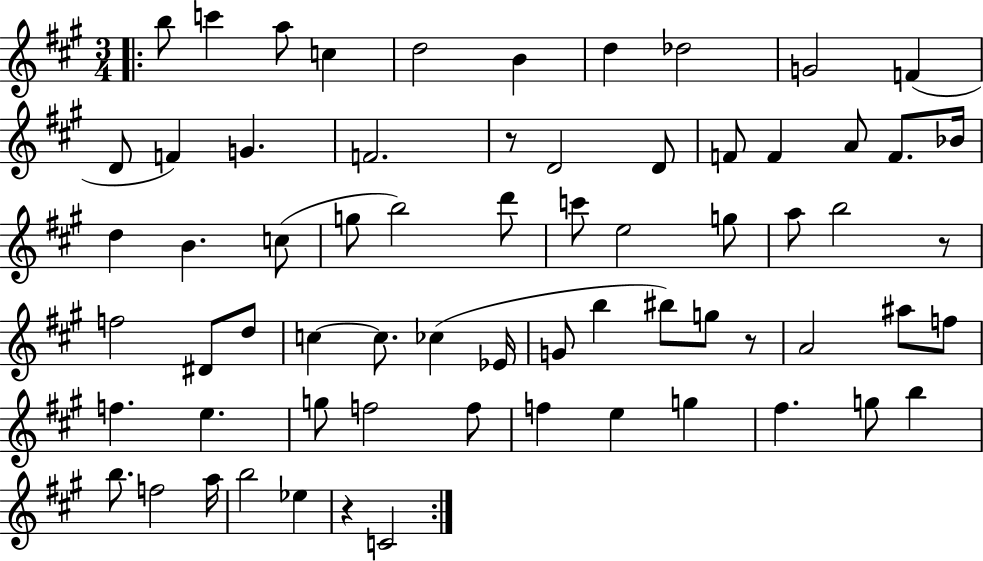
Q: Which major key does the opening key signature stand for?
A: A major